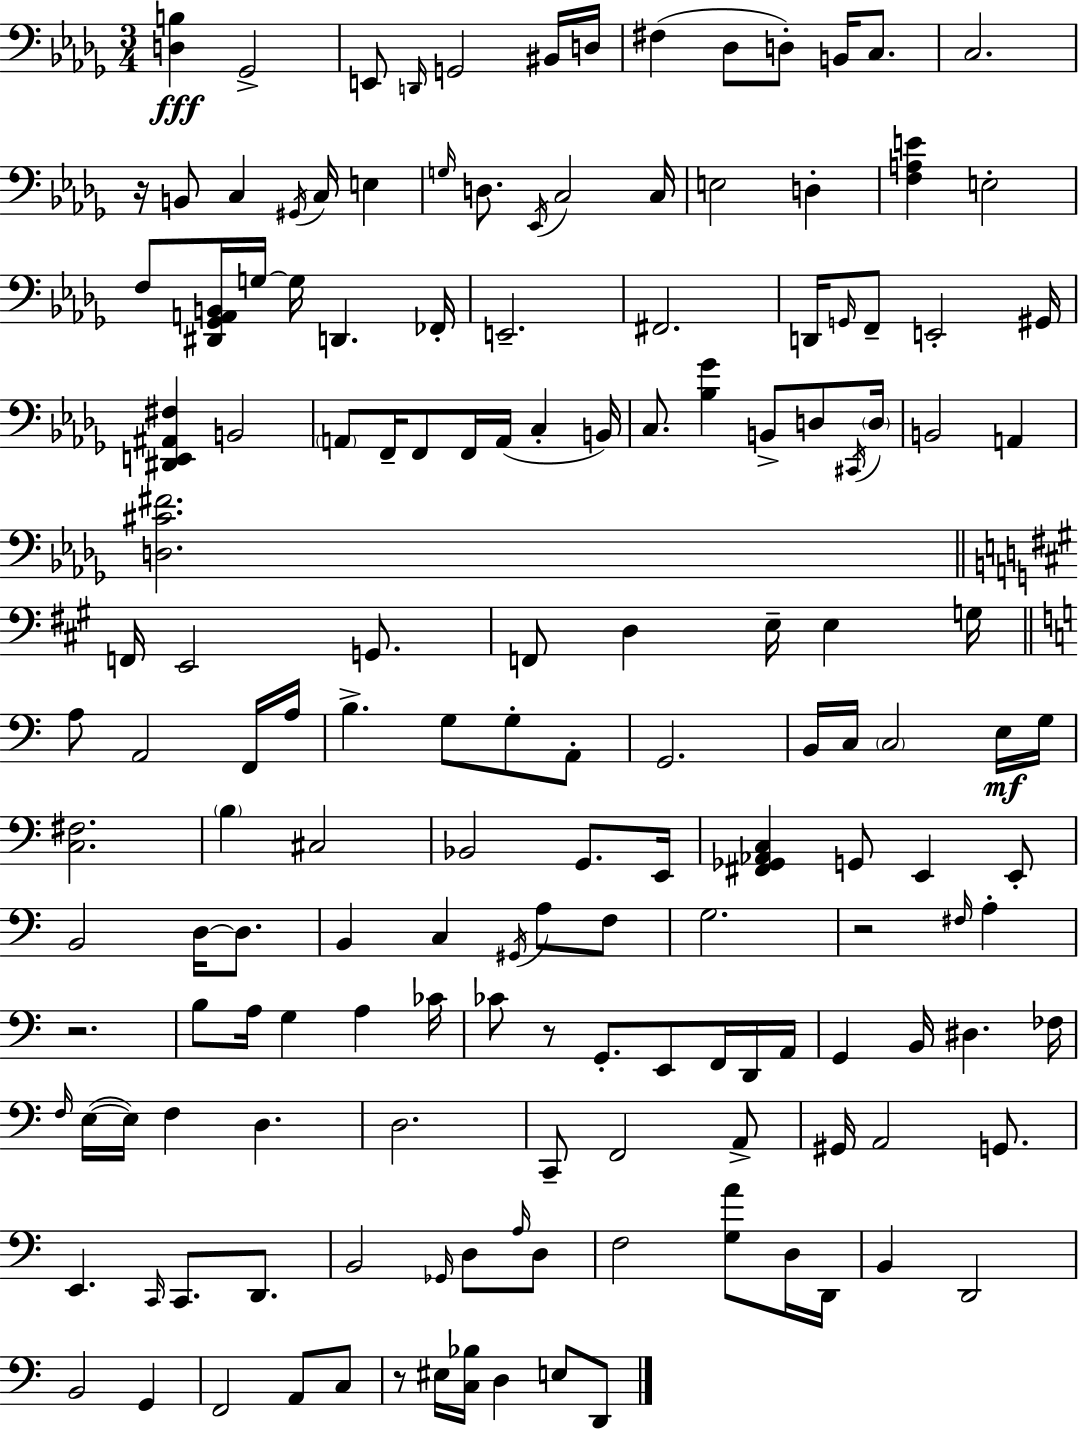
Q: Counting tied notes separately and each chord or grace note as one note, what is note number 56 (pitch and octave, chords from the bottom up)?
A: B2